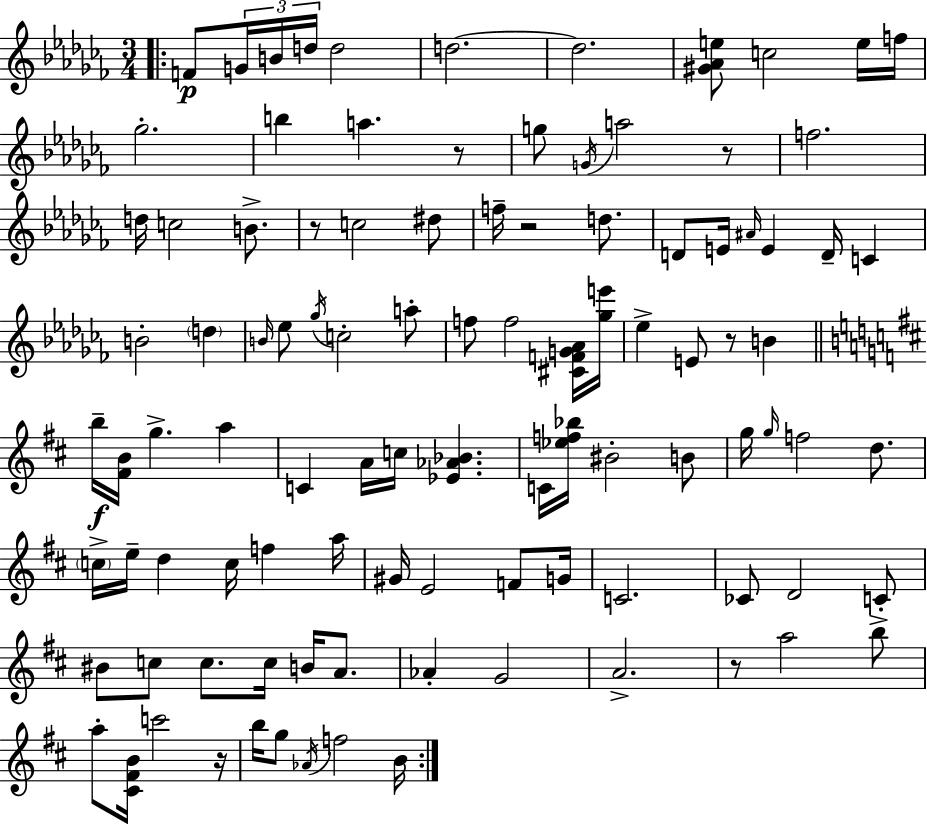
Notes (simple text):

F4/e 3(G4/s B4/s D5/s) D5/h D5/h. D5/h. [G#4,Ab4,E5]/e C5/h E5/s F5/s Gb5/h. B5/q A5/q. R/e G5/e {G4/s} A5/h R/e F5/h. D5/s C5/h B4/e. R/e C5/h D#5/e F5/s R/h D5/e. D4/e E4/s {A#4/s} E4/q D4/s C4/q B4/h D5/q {B4/s} Eb5/e {Gb5/s} C5/h A5/e F5/e F5/h [C#4,F4,G4,Ab4]/s [Gb5,E6]/s Eb5/q E4/e R/e B4/q B5/s [F#4,B4]/s G5/q. A5/q C4/q A4/s C5/s [Eb4,Ab4,Bb4]/q. C4/s [Eb5,F5,Bb5]/s B#4/h B4/e G5/s {G5/s} F5/h D5/e. C5/s E5/s D5/q C5/s F5/q A5/s G#4/s E4/h F4/e G4/s C4/h. Cb4/e D4/h C4/e B#4/e C5/e C5/e. C5/s B4/s A4/e. Ab4/q G4/h A4/h. R/e A5/h B5/e A5/e [C#4,F#4,B4]/s C6/h R/s B5/s G5/e {Ab4/s} F5/h B4/s